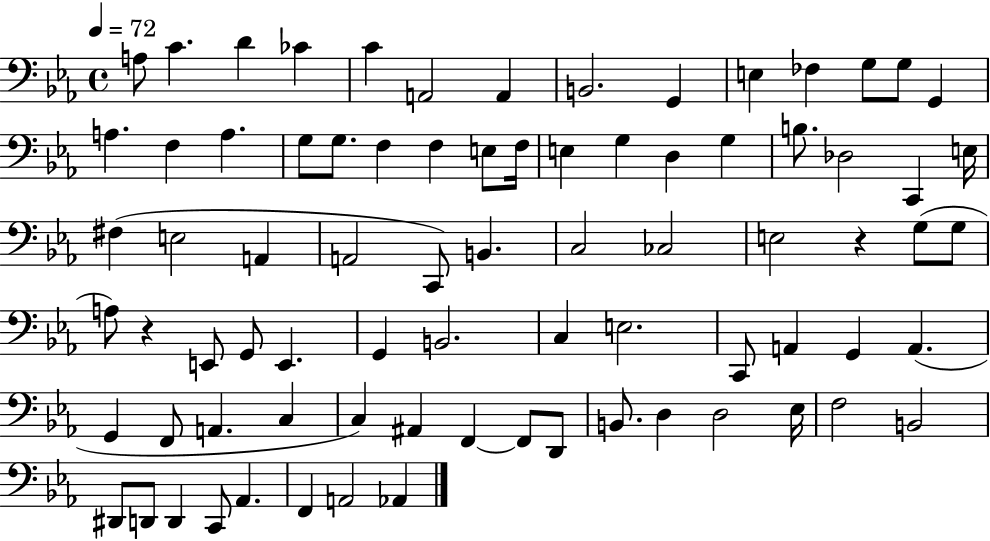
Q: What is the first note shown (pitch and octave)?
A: A3